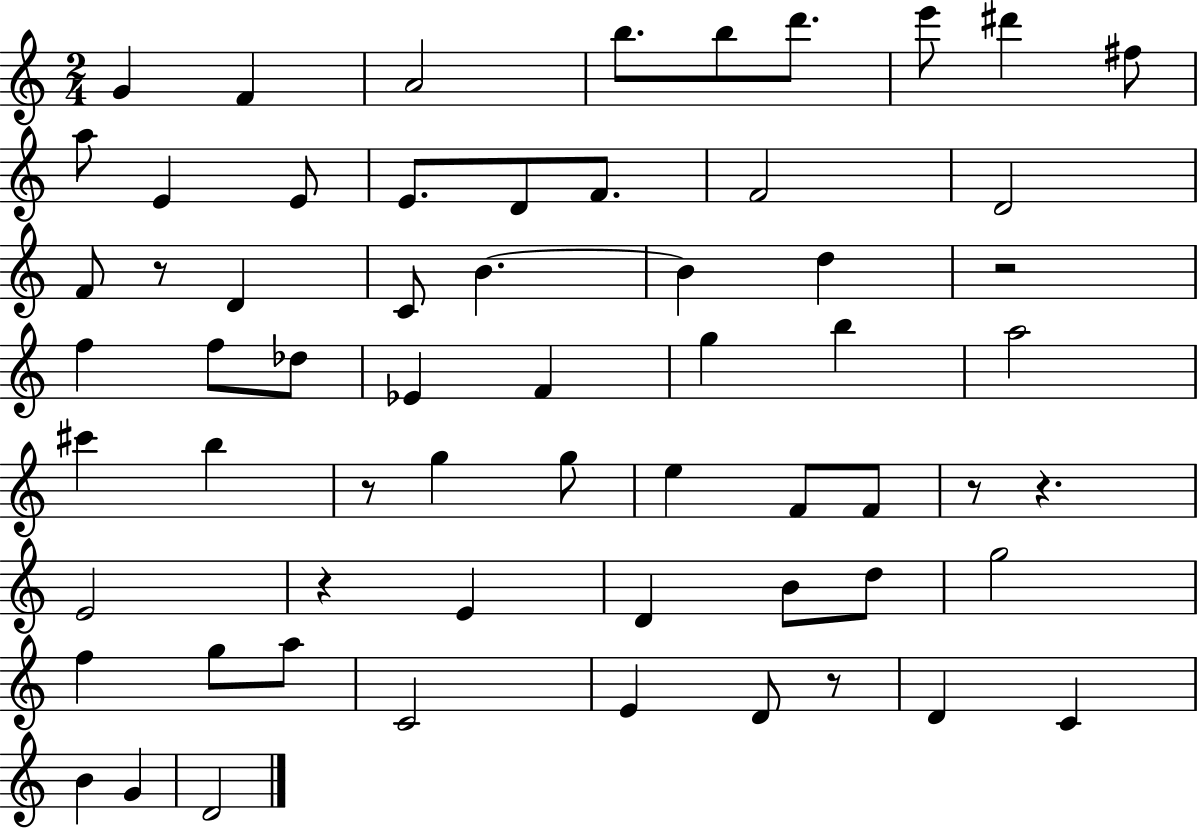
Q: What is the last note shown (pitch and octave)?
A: D4